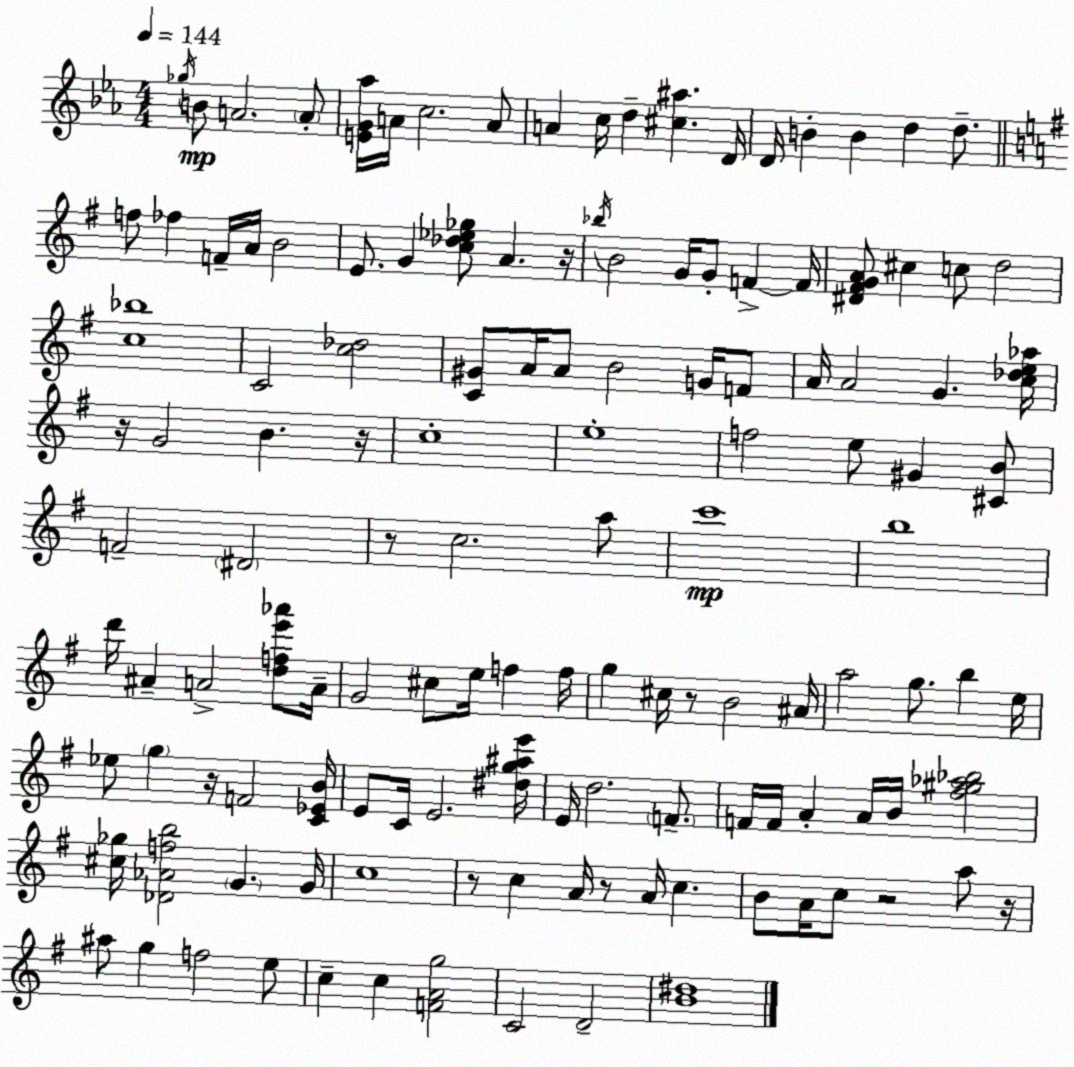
X:1
T:
M:4/4
L:1/8
Q:1/4=144
K:Cm
{/_g/2} !mp!=B =A6 .=A | [=EGa]/2 =A/2 c6 =A | =A2 c/2 !tenuto!d2 [^c^a]3 D/2 | D/2 .=B2 =B2 d2 !tenuto!d3/2 ||
K:G
=f _f2 !tenuto!=F/2 A/2 B4 | E3/2 G2 [c_d_e_g] A3 z/2 | {/_b/2} =B4 G/2 .G !accent!=F2- =F/2 | [^DFGA] ^c2 =c =d4 |
[c_b]8 | C4 [c_d]4 | [C^G] A/2 A B4 =G/2 =F | A/2 A4 G3 [c_de_a]/2 |
z/2 G4 B3 z/2 | .c8 | .e8 | =f4 e ^G2 [^CB] |
!tenuto!=F4 ^D4 | z c6 a | !mp!c'8 | b8 |
d'/2 !tenuto!^A2 !accent!=A4 [d=fe'_a'] !tenuto!=A/2 | G4 ^c e/2 =f2 =f/2 | g2 ^c/2 z B4 ^A/2 | a4 g3/2 b2 e/2 |
_e g2 z/2 =F4 [C_EB]/2 | E C/2 E6 [^dg^ae']/2 | E/2 d6 !tenuto!=F3/2 | =F/2 =F/2 .A2 A/2 B/2 [^f^g_a_b]4 |
[^c_g]/2 [_D_A=fb]4 =G3 =G/2 | c8 | z c2 A/2 z A/2 c3 | B A/2 c z4 a z/2 |
^a g2 =f4 e | !tenuto!c2 c2 [=FAg]4 | C4 !tenuto!D4 | [B^d]8 |]